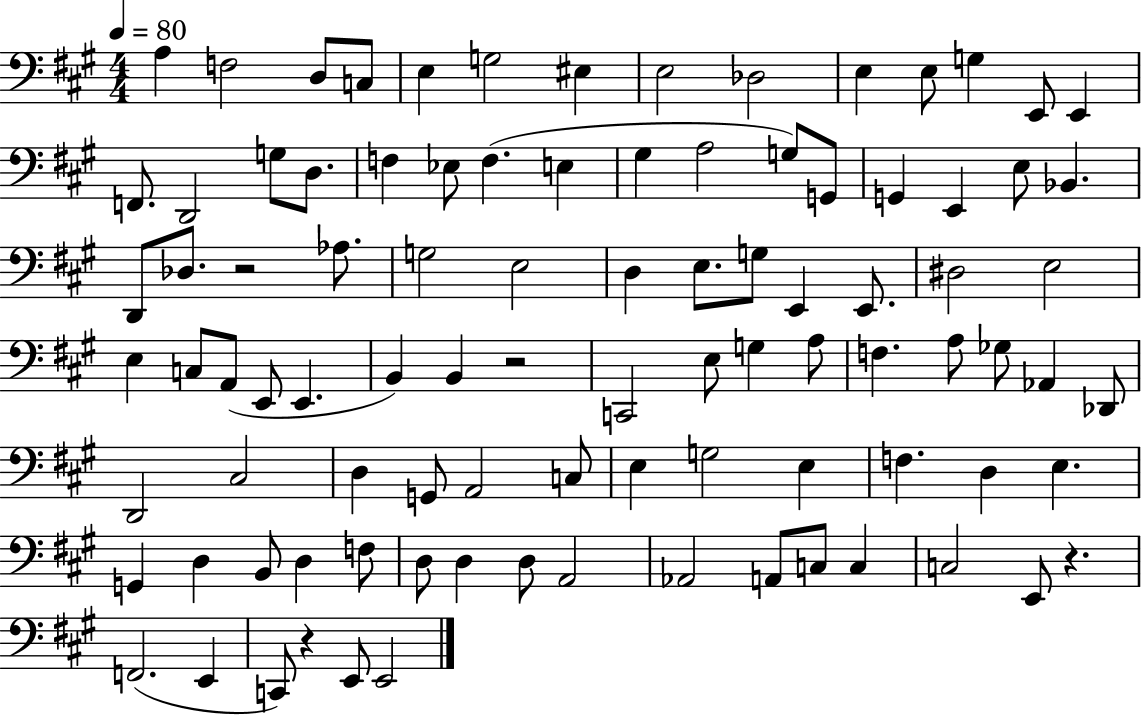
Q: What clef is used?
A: bass